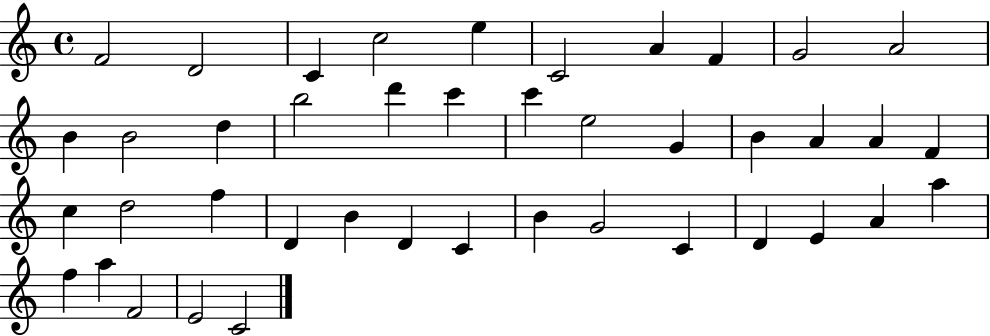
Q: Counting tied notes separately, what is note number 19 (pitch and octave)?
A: G4